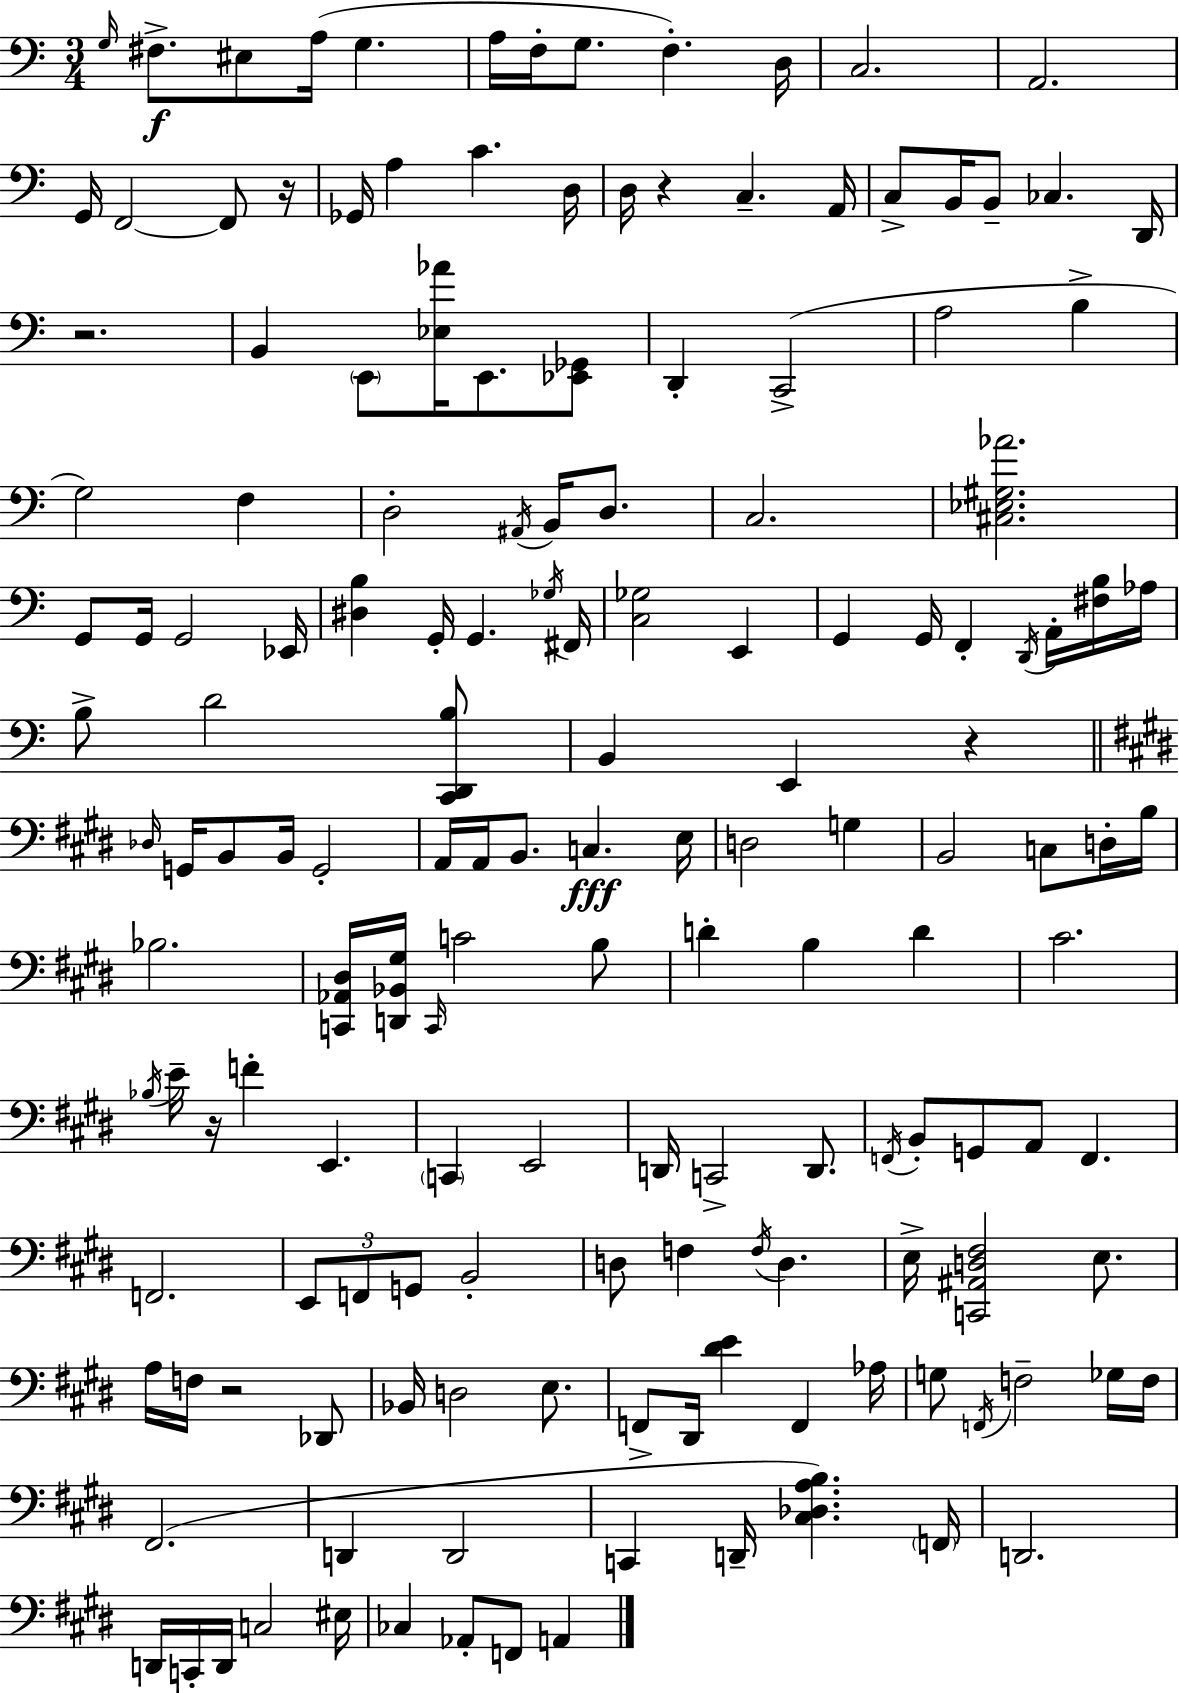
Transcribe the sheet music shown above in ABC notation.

X:1
T:
M:3/4
L:1/8
K:Am clef=bass
{G,/2} !f!!accent!^F,3/2 ^E, (A,/2 G,3 | A,/2 .F,/2 G,3/2 .F,3) D,/2 | C,6 | A,,6 |
G,,/2 F,,4- F,, z/2 | _G,,/2 A,2 C3 D,/2 | D,/2 z2 !tenuto!C,3 A,,/2 | !accent!C, B,,/2 !tenuto!B,, _C,3 D,,/2 |
z6 | B,,2 E,, [_E,_A]/2 =E,,3/2 [_E,,_G,,] | .D,,2 (!accent!C,,4 | A,4 !accent!B,2 |
G,4) F,2 | .D,4 {/^A,,/2} B,,/2 D,3/2 | C,6 | [^C,_E,^G,_A]6 |
G,, G,,/2 G,,4 _E,,/2 | [^D,B,]2 .G,,/2 G,,3 {/_G,/2} ^F,,/2 | [C,_G,]4 E,,2 | G,,2 G,,/2 .F,,2 {/D,,/2} .A,,/2 [^F,B,]/2 _A,/2 |
!accent!B, D4 [C,,D,,B,] | B,,2 E,,2 z2 ||
K:E clef=bass
{_D,/2} =G,,/2 B,, B,,/2 .=G,,4 | A,,/2 A,,/2 B,,3/2 !fff!=C,3 E,/2 | =D,4 =G,2 | B,,4 =C, .=D,/2 B,/2 |
_B,6 | [=C,,_A,,D,]/2 [=D,,_B,,G,]/2 {=C,,/2} =C4 =B, | .=D2 B,2 =D2 | C6 |
{/_B,/2} !tenuto!E/2 z/2 .=F2 E,,3 | =C,,2 E,,4 | =D,,/2 !accent!=C,,4 =D,,3/2 | {/=F,,/2} .B,, =G,, A,, =F,,3 |
=F,,6 | (3E,, =F,, =G,, .B,,4 | =D, =F,2 {/=F,/2} =D,3 | !accent!E,/2 [=C,,^A,,=D,F,]4 E,3/2 |
A,/2 =F,/2 z4 _D,, | _B,,/2 =D,4 E,3/2 | !accent!=F,, D,,/2 [DE]2 =F,,2 _A,/2 | =G, {/=F,,/2} !tenuto!=F,4 _G,/2 =F,/2 |
(F,,6 | =D,,2 =D,,4 | =C,,2 !tenuto!=D,,/2 [^C,_D,A,B,]3) =F,,/2 | =D,,6 |
=D,,/2 .=C,,/2 =D,,/2 =C,4 ^E,/2 | _C,2 ._A,, =F,, =A,,2 |]